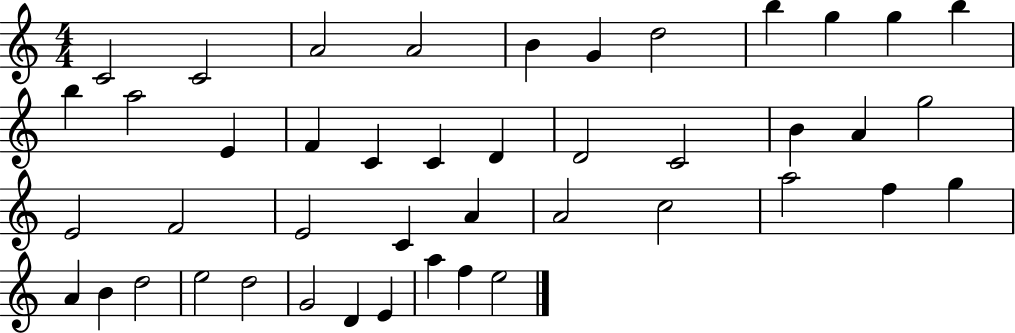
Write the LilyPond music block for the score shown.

{
  \clef treble
  \numericTimeSignature
  \time 4/4
  \key c \major
  c'2 c'2 | a'2 a'2 | b'4 g'4 d''2 | b''4 g''4 g''4 b''4 | \break b''4 a''2 e'4 | f'4 c'4 c'4 d'4 | d'2 c'2 | b'4 a'4 g''2 | \break e'2 f'2 | e'2 c'4 a'4 | a'2 c''2 | a''2 f''4 g''4 | \break a'4 b'4 d''2 | e''2 d''2 | g'2 d'4 e'4 | a''4 f''4 e''2 | \break \bar "|."
}